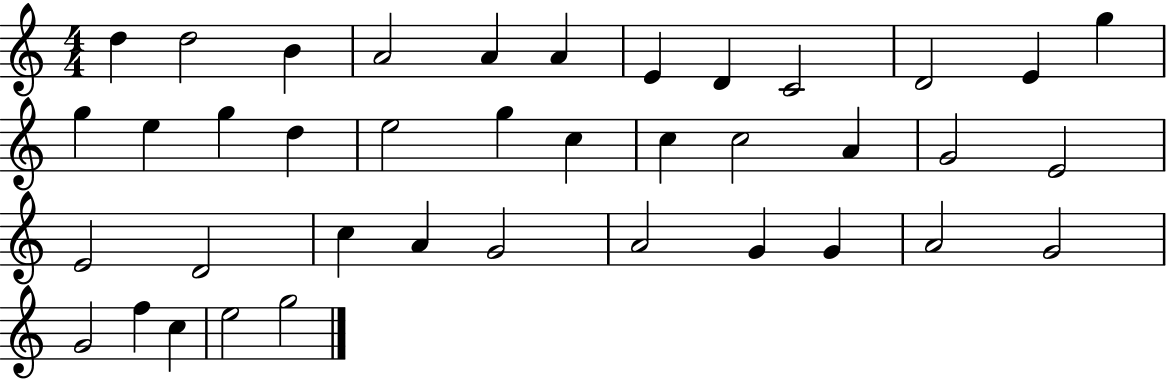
X:1
T:
M:4/4
L:1/8
K:C
d2 d4 B2 | A4 A2 A2 | E2 D2 C4 | D4 E2 g2 |
g2 e2 g2 d2 | e4 g2 c2 | c2 c4 A2 | G4 E4 |
E4 D4 | c2 A2 G4 | A4 G2 G2 | A4 G4 |
G4 f2 c2 | e4 g4 |]